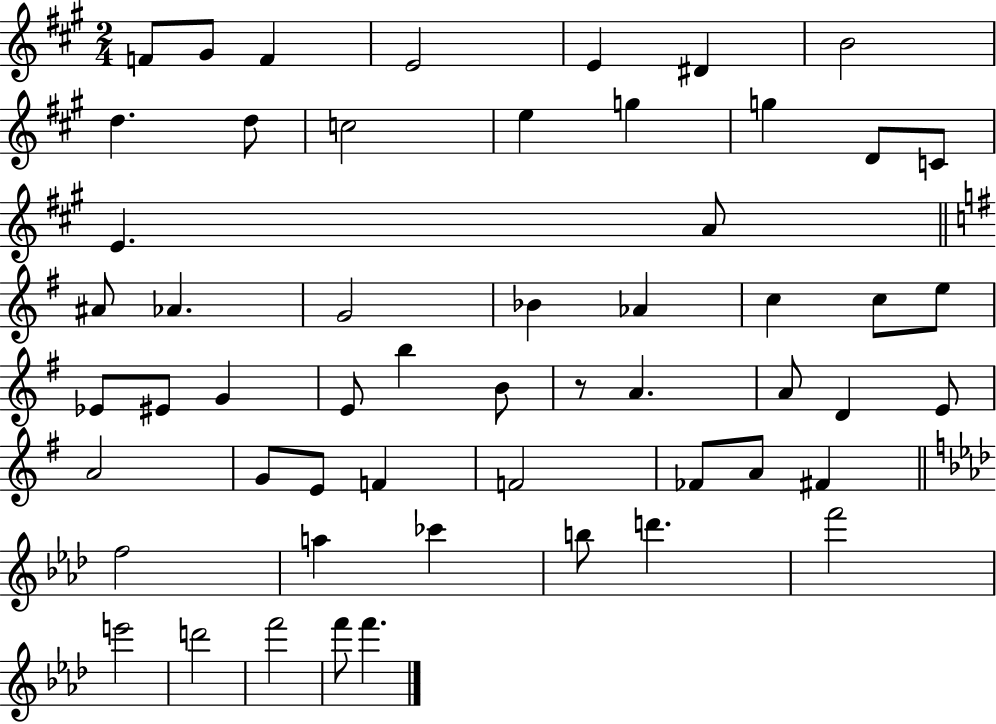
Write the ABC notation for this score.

X:1
T:
M:2/4
L:1/8
K:A
=F G =F2 | E4 | E2 ^D2 | B4 |
d3 d | =c4 | e2 =g2 | =g2 D =C |
E3 A ||
K:G
^A _A3 | G4 | _B2 _A2 | c2 c e |
_E ^E G2 | E b2 B | z A3 | A D2 E |
A4 | G E =F2 | =F4 | _F A ^F2 ||
K:Ab
f4 | =a2 _c'2 | =b =d'3 | f'4 |
=e'4 | =d'4 | f'4 | f' f'3 |]